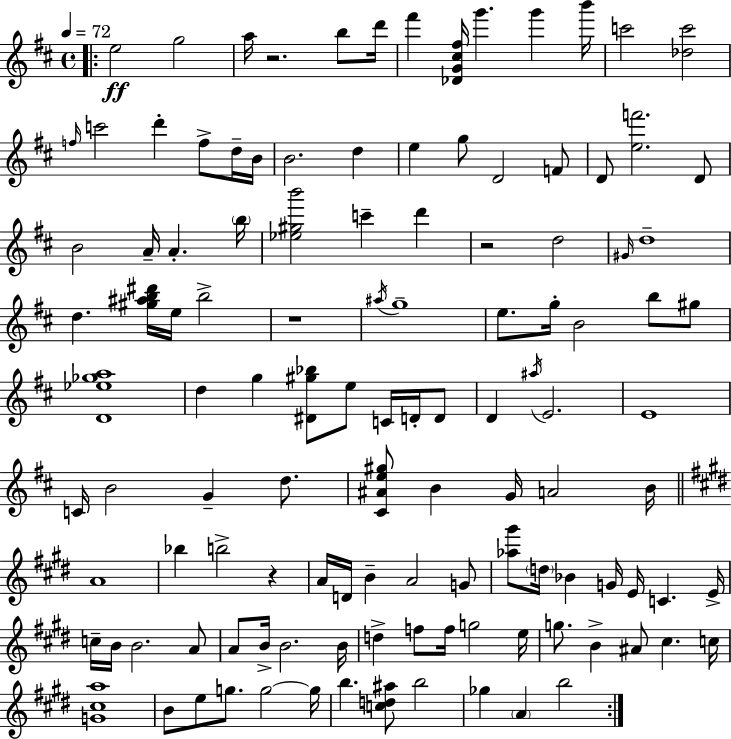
X:1
T:
M:C
L:1/8
Q:1/4=72
K:D
|: !ff!e4 g4 | a/2 z6 b d'/2 | f'2 [_DGcf]/2 g'3 g'2 b'/2 | =c'4 [_d=c']4 |
{=f/2} =c'4 .d'2 !accent!=f !tenuto!d/2 B/2 | B6 d2 | e2 g D4 =F | D [e=f']6 D |
B4 !tenuto!A/2 .A3 b/2 | [_e^gb']4 !tenuto!=c'2 d'2 | z4 d4 | {^G/2} !tenuto!d8 |
d3 [^g^ab^d']/2 e/2 !accent!b4 | z8 | {/^a/2} !tenuto!g8 | e3/2 .g/2 B4 b ^g |
[D_e_ga]8 | d2 g2 [^D^g_b] e =C/2 .=D/2 =D | D2 {/^a/2} E6 | E8 |
=C/2 B4 !tenuto!G2 d3/2 | [C^Ae^g] B2 =G/2 =A4 B/2 ||
K:E
A8 | _b2 !accent!=b4 z2 | A/2 =D/2 !tenuto!B2 A4 =G | [_ag'] =d/2 _B2 =G/2 E/2 =C3 !accent!E/2 |
!tenuto!=c/2 B/2 B6 A | A !accent!B/2 B6 B/2 | !accent!=d2 =f =f/2 =g4 e/2 | =g3/2 !accent!B2 ^A c3 =c/2 |
[=Gca]8 | B e =g3/2 =g4- =g/2 | b3 [=c=d^a] b4 | _g2 A2 b4 :|